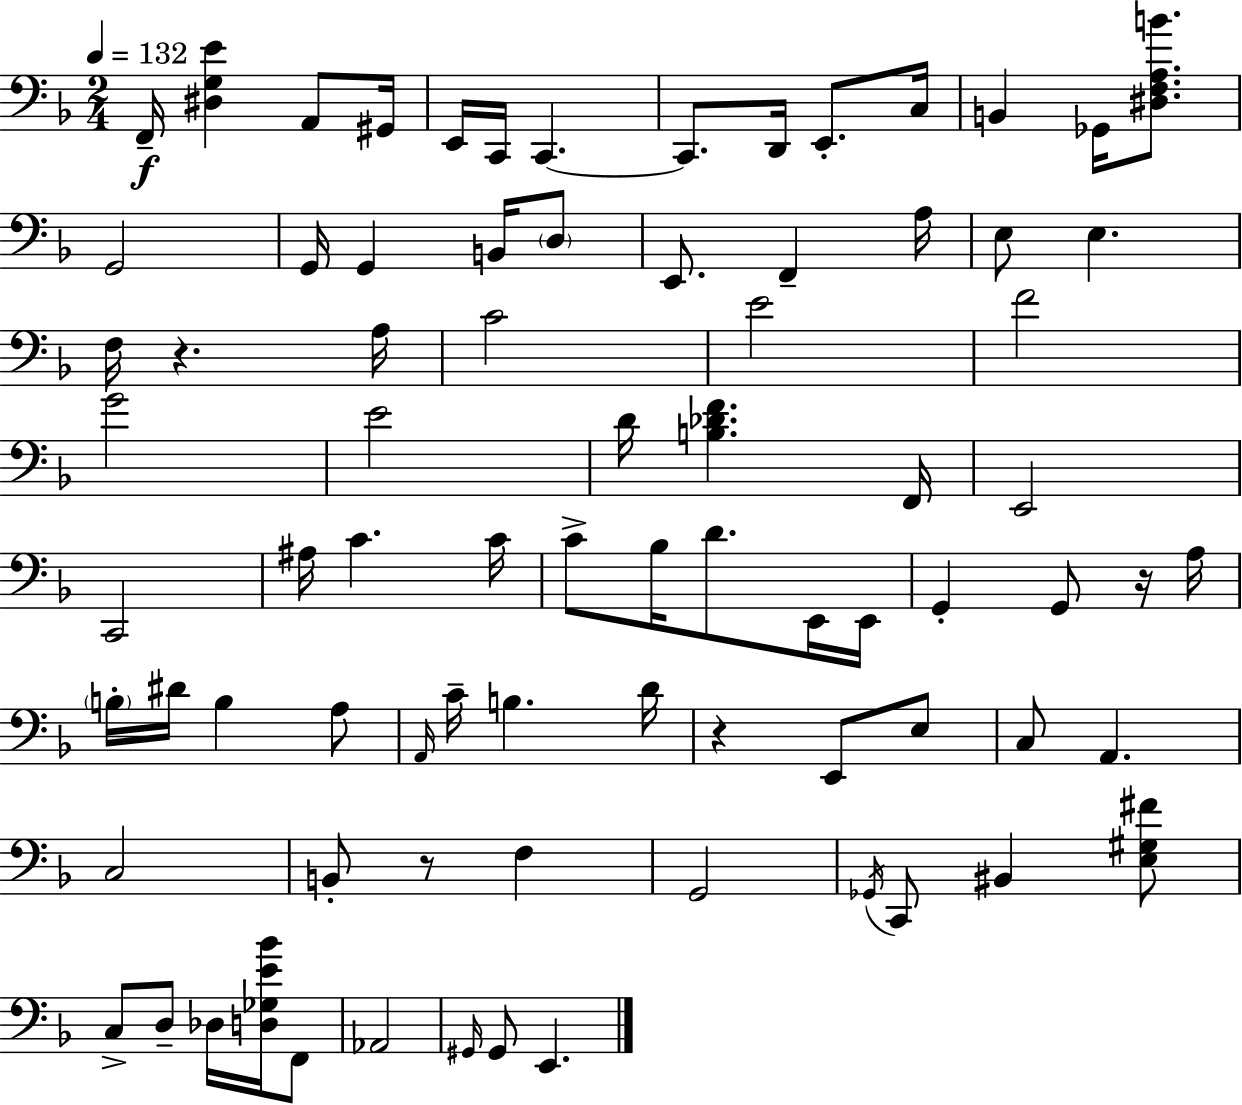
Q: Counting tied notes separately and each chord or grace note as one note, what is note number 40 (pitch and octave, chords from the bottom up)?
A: C4